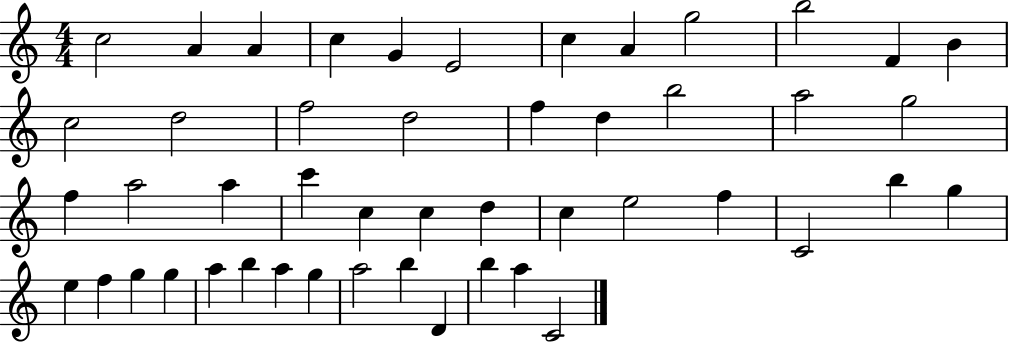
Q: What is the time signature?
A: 4/4